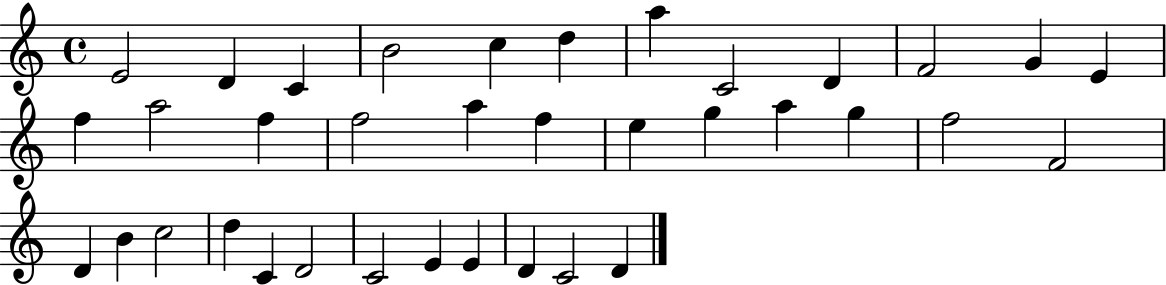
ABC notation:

X:1
T:
M:C
L:1/8
K:C
E4 D2 C2 | B4 c2 d2 | a2 C4 D2 | F4 G2 E2 |
f2 a4 f2 | f4 a2 f2 | e2 g2 a2 g2 | f4 F4 |
D2 B2 c4 | d2 C2 D4 | C4 E2 E2 | D2 C4 D2 |]